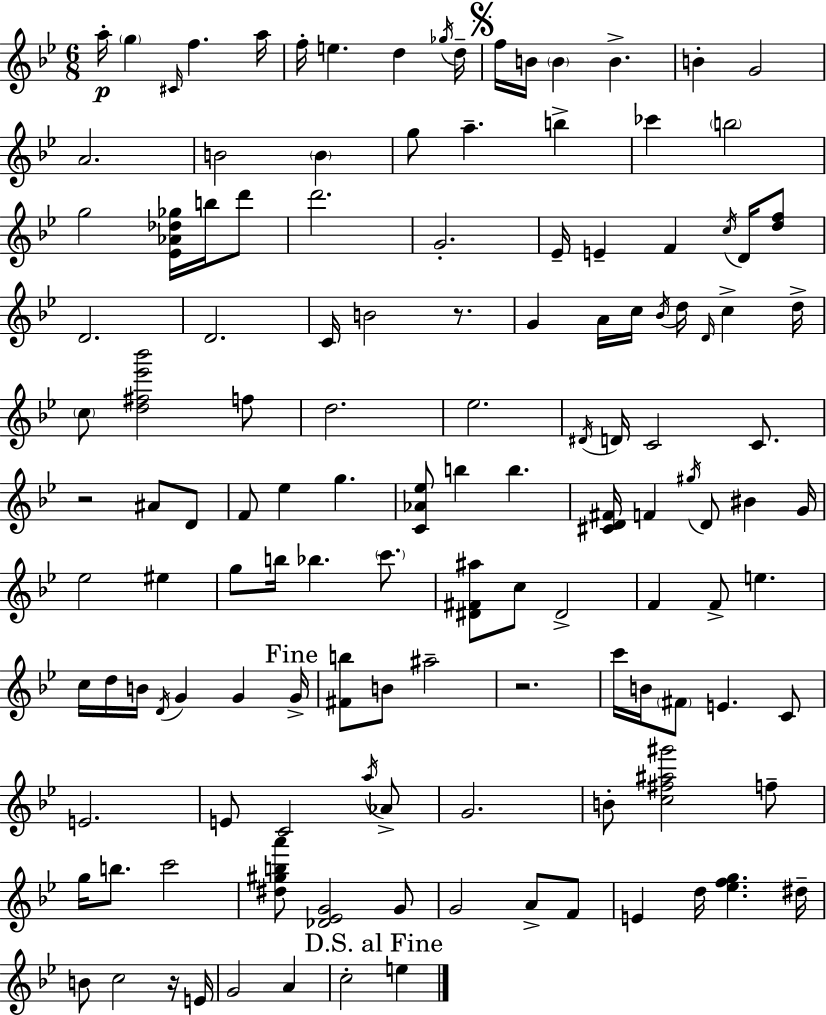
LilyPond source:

{
  \clef treble
  \numericTimeSignature
  \time 6/8
  \key bes \major
  a''16-.\p \parenthesize g''4 \grace { cis'16 } f''4. a''16 | f''16-. e''4. d''4 \acciaccatura { ges''16 } d''16-- | \mark \markup { \musicglyph "scripts.segno" } f''16 b'16 \parenthesize b'4 b'4.-> | b'4-. g'2 | \break a'2. | b'2 \parenthesize b'4 | g''8 a''4.-- b''4-> | ces'''4 \parenthesize b''2 | \break g''2 <ees' aes' des'' ges''>16 b''16 d'''8 | d'''2. | g'2.-. | ees'16-- e'4-- f'4 \acciaccatura { c''16 } d'16 <d'' f''>8 | \break d'2. | d'2. | c'16 b'2 r8. | g'4 a'16 c''16 \acciaccatura { bes'16 } d''16 \grace { d'16 } c''4-> d''16-> | \break \parenthesize c''8 <d'' fis'' ees''' bes'''>2 f''8 | d''2. | ees''2. | \acciaccatura { dis'16 } d'16 c'2 c'8. | \break r2 ais'8 d'8 | f'8 ees''4 g''4. | <c' aes' ees''>8 b''4 b''4. | <cis' d' fis'>16 f'4 \acciaccatura { gis''16 } d'8 bis'4 g'16 | \break ees''2 eis''4 | g''8 b''16 bes''4. \parenthesize c'''8. | <dis' fis' ais''>8 c''8 dis'2-> | f'4 f'8-> e''4. | \break c''16 d''16 b'16 \acciaccatura { d'16 } g'4 g'4 g'16-> | \once \override Score.RehearsalMark.break-visibility = #begin-of-line-invisible \once \override Score.RehearsalMark.self-alignment-X = #RIGHT \mark "Fine" <fis' b''>8 b'8 ais''2-- | r2. | c'''16 b'16 \parenthesize fis'8 e'4. c'8 | \break e'2. | e'8 c'2 \acciaccatura { a''16 } aes'8-> | g'2. | b'8-. <c'' fis'' ais'' gis'''>2 f''8-- | \break g''16 b''8. c'''2 | <dis'' gis'' b'' a'''>8 <des' ees' g'>2 g'8 | g'2 a'8-> f'8 | e'4 d''16 <ees'' f'' g''>4. dis''16-- | \break b'8 c''2 r16 e'16 | g'2 a'4 | c''2-. e''4 | \once \override Score.RehearsalMark.break-visibility = #begin-of-line-invisible \once \override Score.RehearsalMark.self-alignment-X = #RIGHT \mark "D.S. al Fine" \bar "|."
}